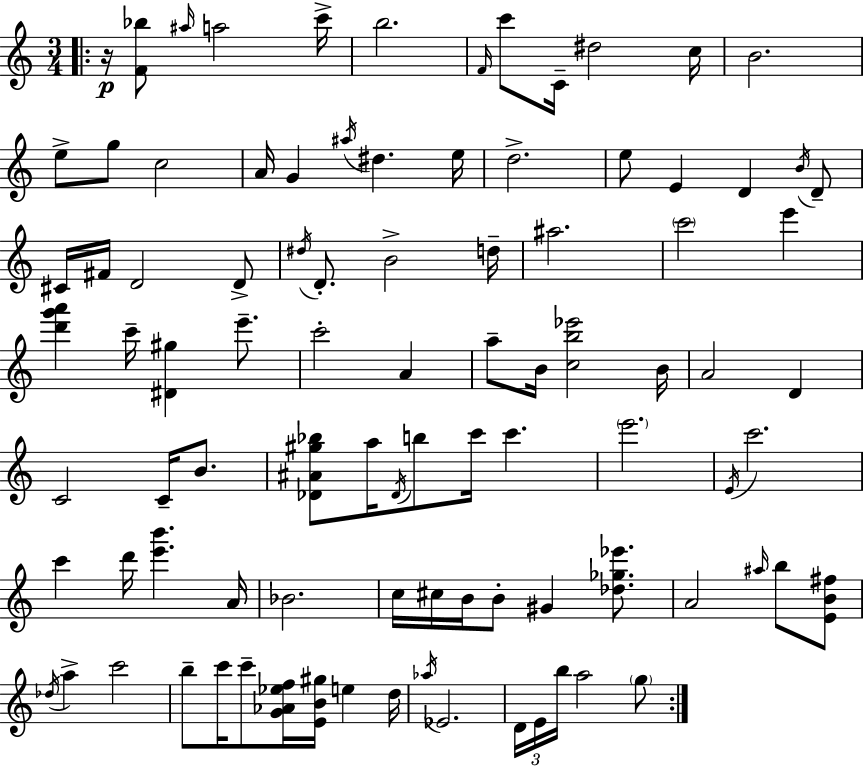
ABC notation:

X:1
T:
M:3/4
L:1/8
K:Am
|: !p!z/2 [F_b] {^a/2} =a4 !accent!c'/2 | b6 | {F/2} c' !tenuto!C/2 ^d4 c/2 | B6 |
!accent!e g c4 | A/2 G2 {/^a/2} ^d3 e/2 | !accent!d6 | e E2 D2 {/B/2} !tenuto!D |
^C/2 ^F/2 D4 !accent!D | {/^d/2} .=D3/2 !accent!B4 !tenuto!=d/2 | ^a6 | c'4 e'2 |
[d'g'a']2 !tenuto!c'/2 [^D^g]2 !tenuto!e'3/2 | .c'4 A2 | !tenuto!a B/2 [cb_e']4 B/2 | A4 D2 |
C4 !tenuto!C/2 B3/2 | [_D^A^g_b] =a/2 {/_D/2} =b c'/2 c'3 | e'6 | {/E/2} c'6 |
c'2 d'/2 [e'b']3 A/2 | _B6 | c/2 ^c/2 B/2 .B ^G2 [_d_g_e']3/2 | A4 {^a/2} b [EB^f] |
{/_d/2} !accent!a2 c'4 | !tenuto!b c'/2 !tenuto!c' [G_A_ef]/2 [=EB^g]/2 =e2 d/2 | {/_a/2} _E6 | (3D/2 E/2 b/2 a4 g :|